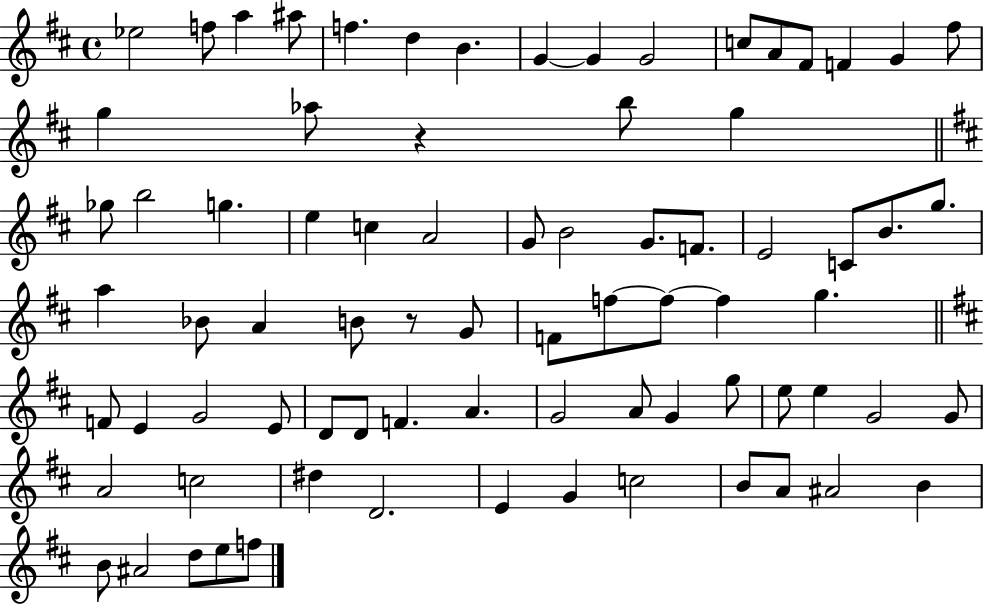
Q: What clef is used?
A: treble